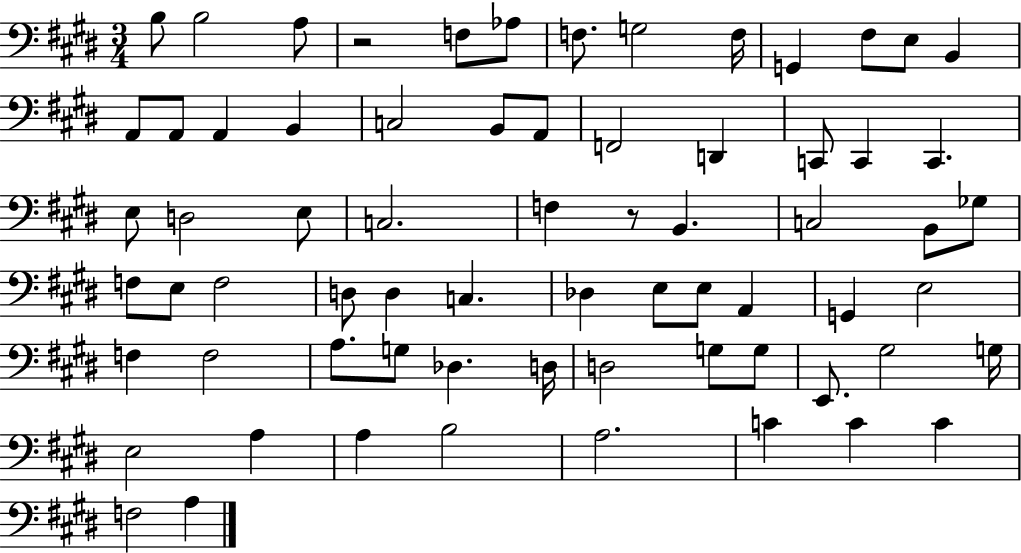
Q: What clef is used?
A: bass